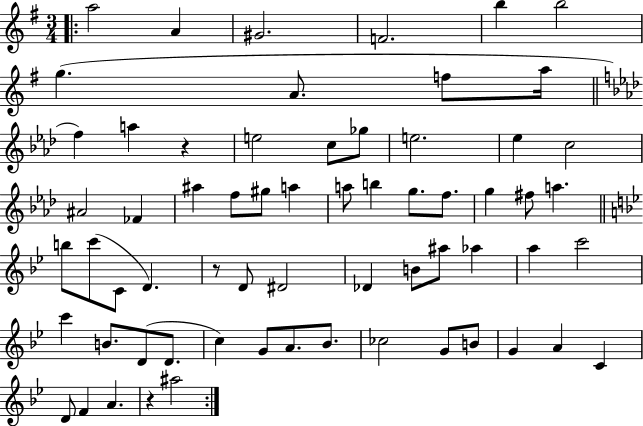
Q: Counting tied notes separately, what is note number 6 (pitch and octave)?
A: B5